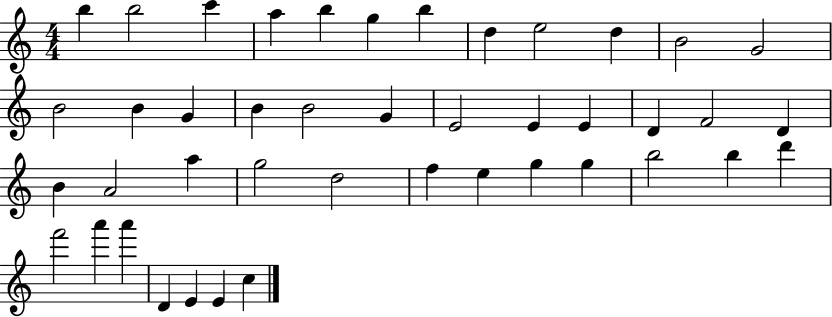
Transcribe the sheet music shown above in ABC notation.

X:1
T:
M:4/4
L:1/8
K:C
b2 b4 c'2 | a2 b2 g2 b2 | d2 e4 d2 | B4 G4 |
B4 B2 G2 | B2 B4 G2 | E4 E2 E2 | D2 F4 D2 |
B2 A4 a2 | g4 d4 | f2 e2 g2 g2 | b4 b2 d'2 |
f'4 a'2 a'2 | D2 E2 E2 c2 |]